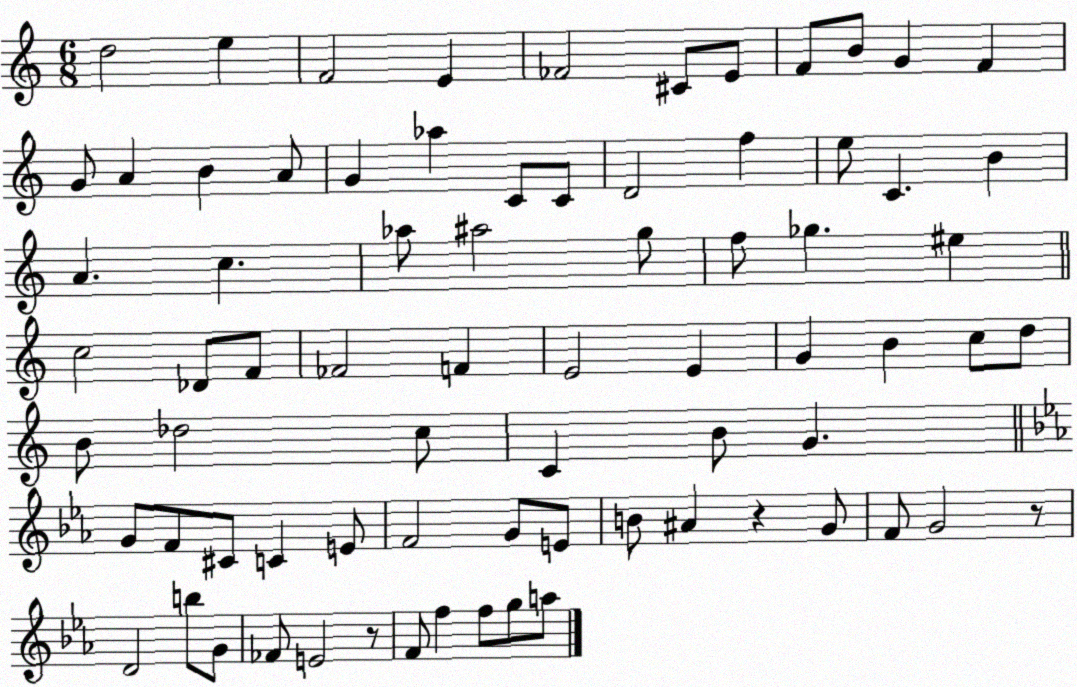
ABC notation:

X:1
T:
M:6/8
L:1/8
K:C
d4 e2 | F4 E2 | _F4 ^C E | F B G2 F2 |
G A2 B2 A | G2 _a2 C C | D4 f2 | e C3 B2 |
A3 c3 | _a ^a4 g | f _g3 ^e2 ||
K:C
c4 _D F | _F4 =F2 | E4 E2 | G2 B2 c d |
B _d4 c | C2 B G3 ||
K:Eb
G F ^C =C2 =E | F4 G =E | =B ^A2 z2 G | F G4 z |
D4 =b G | _F =E4 z | F f2 f g =a |]